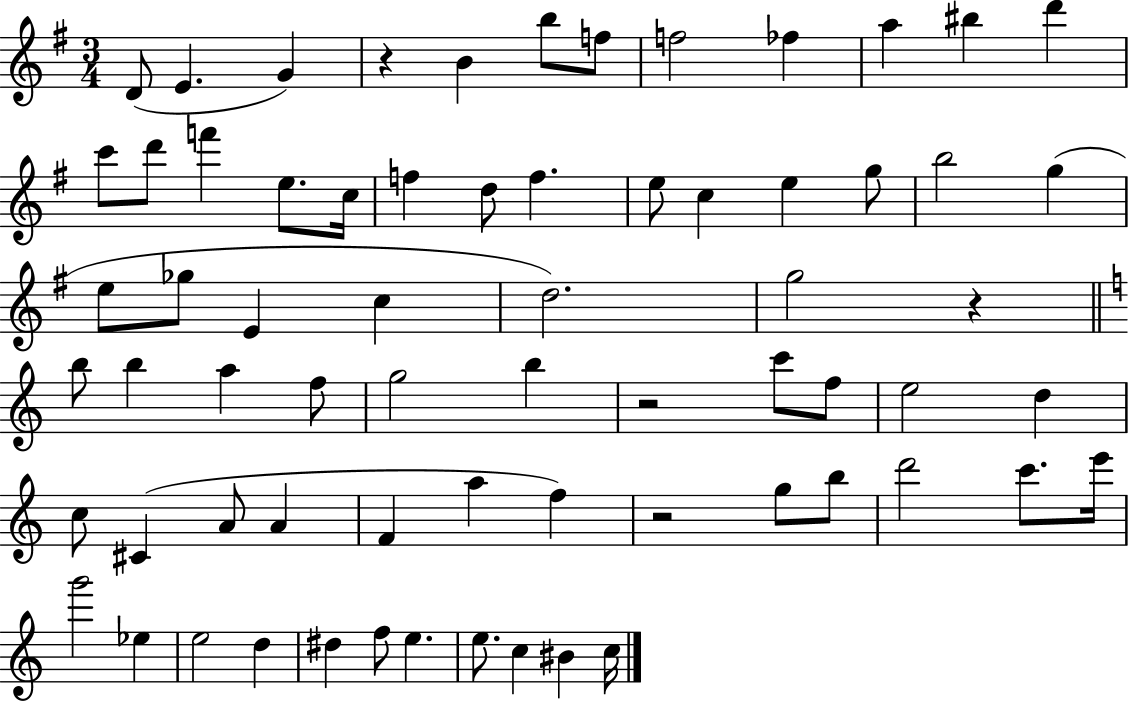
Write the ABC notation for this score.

X:1
T:
M:3/4
L:1/8
K:G
(D E3 G2) | z2 B2 b =f | =f4 _f2 | a2 ^b2 d'2 |
c' d' =f'2 e3/2 c/2 | =f2 d =f3 | e c2 e2 g | b4 (g2 |
e _g E2 c2 | d6) | g4 z2 ||
K:C
b b2 a2 f | g4 b2 | z4 c' f | e4 d2 |
c (^C2 A A2 | F2 a2 f2) | z4 g b | d'4 c'3/2 e'/2 |
g'4 _e2 | e4 d2 | ^d2 f e3 | e3/2 c2 ^B2 c/2 |]